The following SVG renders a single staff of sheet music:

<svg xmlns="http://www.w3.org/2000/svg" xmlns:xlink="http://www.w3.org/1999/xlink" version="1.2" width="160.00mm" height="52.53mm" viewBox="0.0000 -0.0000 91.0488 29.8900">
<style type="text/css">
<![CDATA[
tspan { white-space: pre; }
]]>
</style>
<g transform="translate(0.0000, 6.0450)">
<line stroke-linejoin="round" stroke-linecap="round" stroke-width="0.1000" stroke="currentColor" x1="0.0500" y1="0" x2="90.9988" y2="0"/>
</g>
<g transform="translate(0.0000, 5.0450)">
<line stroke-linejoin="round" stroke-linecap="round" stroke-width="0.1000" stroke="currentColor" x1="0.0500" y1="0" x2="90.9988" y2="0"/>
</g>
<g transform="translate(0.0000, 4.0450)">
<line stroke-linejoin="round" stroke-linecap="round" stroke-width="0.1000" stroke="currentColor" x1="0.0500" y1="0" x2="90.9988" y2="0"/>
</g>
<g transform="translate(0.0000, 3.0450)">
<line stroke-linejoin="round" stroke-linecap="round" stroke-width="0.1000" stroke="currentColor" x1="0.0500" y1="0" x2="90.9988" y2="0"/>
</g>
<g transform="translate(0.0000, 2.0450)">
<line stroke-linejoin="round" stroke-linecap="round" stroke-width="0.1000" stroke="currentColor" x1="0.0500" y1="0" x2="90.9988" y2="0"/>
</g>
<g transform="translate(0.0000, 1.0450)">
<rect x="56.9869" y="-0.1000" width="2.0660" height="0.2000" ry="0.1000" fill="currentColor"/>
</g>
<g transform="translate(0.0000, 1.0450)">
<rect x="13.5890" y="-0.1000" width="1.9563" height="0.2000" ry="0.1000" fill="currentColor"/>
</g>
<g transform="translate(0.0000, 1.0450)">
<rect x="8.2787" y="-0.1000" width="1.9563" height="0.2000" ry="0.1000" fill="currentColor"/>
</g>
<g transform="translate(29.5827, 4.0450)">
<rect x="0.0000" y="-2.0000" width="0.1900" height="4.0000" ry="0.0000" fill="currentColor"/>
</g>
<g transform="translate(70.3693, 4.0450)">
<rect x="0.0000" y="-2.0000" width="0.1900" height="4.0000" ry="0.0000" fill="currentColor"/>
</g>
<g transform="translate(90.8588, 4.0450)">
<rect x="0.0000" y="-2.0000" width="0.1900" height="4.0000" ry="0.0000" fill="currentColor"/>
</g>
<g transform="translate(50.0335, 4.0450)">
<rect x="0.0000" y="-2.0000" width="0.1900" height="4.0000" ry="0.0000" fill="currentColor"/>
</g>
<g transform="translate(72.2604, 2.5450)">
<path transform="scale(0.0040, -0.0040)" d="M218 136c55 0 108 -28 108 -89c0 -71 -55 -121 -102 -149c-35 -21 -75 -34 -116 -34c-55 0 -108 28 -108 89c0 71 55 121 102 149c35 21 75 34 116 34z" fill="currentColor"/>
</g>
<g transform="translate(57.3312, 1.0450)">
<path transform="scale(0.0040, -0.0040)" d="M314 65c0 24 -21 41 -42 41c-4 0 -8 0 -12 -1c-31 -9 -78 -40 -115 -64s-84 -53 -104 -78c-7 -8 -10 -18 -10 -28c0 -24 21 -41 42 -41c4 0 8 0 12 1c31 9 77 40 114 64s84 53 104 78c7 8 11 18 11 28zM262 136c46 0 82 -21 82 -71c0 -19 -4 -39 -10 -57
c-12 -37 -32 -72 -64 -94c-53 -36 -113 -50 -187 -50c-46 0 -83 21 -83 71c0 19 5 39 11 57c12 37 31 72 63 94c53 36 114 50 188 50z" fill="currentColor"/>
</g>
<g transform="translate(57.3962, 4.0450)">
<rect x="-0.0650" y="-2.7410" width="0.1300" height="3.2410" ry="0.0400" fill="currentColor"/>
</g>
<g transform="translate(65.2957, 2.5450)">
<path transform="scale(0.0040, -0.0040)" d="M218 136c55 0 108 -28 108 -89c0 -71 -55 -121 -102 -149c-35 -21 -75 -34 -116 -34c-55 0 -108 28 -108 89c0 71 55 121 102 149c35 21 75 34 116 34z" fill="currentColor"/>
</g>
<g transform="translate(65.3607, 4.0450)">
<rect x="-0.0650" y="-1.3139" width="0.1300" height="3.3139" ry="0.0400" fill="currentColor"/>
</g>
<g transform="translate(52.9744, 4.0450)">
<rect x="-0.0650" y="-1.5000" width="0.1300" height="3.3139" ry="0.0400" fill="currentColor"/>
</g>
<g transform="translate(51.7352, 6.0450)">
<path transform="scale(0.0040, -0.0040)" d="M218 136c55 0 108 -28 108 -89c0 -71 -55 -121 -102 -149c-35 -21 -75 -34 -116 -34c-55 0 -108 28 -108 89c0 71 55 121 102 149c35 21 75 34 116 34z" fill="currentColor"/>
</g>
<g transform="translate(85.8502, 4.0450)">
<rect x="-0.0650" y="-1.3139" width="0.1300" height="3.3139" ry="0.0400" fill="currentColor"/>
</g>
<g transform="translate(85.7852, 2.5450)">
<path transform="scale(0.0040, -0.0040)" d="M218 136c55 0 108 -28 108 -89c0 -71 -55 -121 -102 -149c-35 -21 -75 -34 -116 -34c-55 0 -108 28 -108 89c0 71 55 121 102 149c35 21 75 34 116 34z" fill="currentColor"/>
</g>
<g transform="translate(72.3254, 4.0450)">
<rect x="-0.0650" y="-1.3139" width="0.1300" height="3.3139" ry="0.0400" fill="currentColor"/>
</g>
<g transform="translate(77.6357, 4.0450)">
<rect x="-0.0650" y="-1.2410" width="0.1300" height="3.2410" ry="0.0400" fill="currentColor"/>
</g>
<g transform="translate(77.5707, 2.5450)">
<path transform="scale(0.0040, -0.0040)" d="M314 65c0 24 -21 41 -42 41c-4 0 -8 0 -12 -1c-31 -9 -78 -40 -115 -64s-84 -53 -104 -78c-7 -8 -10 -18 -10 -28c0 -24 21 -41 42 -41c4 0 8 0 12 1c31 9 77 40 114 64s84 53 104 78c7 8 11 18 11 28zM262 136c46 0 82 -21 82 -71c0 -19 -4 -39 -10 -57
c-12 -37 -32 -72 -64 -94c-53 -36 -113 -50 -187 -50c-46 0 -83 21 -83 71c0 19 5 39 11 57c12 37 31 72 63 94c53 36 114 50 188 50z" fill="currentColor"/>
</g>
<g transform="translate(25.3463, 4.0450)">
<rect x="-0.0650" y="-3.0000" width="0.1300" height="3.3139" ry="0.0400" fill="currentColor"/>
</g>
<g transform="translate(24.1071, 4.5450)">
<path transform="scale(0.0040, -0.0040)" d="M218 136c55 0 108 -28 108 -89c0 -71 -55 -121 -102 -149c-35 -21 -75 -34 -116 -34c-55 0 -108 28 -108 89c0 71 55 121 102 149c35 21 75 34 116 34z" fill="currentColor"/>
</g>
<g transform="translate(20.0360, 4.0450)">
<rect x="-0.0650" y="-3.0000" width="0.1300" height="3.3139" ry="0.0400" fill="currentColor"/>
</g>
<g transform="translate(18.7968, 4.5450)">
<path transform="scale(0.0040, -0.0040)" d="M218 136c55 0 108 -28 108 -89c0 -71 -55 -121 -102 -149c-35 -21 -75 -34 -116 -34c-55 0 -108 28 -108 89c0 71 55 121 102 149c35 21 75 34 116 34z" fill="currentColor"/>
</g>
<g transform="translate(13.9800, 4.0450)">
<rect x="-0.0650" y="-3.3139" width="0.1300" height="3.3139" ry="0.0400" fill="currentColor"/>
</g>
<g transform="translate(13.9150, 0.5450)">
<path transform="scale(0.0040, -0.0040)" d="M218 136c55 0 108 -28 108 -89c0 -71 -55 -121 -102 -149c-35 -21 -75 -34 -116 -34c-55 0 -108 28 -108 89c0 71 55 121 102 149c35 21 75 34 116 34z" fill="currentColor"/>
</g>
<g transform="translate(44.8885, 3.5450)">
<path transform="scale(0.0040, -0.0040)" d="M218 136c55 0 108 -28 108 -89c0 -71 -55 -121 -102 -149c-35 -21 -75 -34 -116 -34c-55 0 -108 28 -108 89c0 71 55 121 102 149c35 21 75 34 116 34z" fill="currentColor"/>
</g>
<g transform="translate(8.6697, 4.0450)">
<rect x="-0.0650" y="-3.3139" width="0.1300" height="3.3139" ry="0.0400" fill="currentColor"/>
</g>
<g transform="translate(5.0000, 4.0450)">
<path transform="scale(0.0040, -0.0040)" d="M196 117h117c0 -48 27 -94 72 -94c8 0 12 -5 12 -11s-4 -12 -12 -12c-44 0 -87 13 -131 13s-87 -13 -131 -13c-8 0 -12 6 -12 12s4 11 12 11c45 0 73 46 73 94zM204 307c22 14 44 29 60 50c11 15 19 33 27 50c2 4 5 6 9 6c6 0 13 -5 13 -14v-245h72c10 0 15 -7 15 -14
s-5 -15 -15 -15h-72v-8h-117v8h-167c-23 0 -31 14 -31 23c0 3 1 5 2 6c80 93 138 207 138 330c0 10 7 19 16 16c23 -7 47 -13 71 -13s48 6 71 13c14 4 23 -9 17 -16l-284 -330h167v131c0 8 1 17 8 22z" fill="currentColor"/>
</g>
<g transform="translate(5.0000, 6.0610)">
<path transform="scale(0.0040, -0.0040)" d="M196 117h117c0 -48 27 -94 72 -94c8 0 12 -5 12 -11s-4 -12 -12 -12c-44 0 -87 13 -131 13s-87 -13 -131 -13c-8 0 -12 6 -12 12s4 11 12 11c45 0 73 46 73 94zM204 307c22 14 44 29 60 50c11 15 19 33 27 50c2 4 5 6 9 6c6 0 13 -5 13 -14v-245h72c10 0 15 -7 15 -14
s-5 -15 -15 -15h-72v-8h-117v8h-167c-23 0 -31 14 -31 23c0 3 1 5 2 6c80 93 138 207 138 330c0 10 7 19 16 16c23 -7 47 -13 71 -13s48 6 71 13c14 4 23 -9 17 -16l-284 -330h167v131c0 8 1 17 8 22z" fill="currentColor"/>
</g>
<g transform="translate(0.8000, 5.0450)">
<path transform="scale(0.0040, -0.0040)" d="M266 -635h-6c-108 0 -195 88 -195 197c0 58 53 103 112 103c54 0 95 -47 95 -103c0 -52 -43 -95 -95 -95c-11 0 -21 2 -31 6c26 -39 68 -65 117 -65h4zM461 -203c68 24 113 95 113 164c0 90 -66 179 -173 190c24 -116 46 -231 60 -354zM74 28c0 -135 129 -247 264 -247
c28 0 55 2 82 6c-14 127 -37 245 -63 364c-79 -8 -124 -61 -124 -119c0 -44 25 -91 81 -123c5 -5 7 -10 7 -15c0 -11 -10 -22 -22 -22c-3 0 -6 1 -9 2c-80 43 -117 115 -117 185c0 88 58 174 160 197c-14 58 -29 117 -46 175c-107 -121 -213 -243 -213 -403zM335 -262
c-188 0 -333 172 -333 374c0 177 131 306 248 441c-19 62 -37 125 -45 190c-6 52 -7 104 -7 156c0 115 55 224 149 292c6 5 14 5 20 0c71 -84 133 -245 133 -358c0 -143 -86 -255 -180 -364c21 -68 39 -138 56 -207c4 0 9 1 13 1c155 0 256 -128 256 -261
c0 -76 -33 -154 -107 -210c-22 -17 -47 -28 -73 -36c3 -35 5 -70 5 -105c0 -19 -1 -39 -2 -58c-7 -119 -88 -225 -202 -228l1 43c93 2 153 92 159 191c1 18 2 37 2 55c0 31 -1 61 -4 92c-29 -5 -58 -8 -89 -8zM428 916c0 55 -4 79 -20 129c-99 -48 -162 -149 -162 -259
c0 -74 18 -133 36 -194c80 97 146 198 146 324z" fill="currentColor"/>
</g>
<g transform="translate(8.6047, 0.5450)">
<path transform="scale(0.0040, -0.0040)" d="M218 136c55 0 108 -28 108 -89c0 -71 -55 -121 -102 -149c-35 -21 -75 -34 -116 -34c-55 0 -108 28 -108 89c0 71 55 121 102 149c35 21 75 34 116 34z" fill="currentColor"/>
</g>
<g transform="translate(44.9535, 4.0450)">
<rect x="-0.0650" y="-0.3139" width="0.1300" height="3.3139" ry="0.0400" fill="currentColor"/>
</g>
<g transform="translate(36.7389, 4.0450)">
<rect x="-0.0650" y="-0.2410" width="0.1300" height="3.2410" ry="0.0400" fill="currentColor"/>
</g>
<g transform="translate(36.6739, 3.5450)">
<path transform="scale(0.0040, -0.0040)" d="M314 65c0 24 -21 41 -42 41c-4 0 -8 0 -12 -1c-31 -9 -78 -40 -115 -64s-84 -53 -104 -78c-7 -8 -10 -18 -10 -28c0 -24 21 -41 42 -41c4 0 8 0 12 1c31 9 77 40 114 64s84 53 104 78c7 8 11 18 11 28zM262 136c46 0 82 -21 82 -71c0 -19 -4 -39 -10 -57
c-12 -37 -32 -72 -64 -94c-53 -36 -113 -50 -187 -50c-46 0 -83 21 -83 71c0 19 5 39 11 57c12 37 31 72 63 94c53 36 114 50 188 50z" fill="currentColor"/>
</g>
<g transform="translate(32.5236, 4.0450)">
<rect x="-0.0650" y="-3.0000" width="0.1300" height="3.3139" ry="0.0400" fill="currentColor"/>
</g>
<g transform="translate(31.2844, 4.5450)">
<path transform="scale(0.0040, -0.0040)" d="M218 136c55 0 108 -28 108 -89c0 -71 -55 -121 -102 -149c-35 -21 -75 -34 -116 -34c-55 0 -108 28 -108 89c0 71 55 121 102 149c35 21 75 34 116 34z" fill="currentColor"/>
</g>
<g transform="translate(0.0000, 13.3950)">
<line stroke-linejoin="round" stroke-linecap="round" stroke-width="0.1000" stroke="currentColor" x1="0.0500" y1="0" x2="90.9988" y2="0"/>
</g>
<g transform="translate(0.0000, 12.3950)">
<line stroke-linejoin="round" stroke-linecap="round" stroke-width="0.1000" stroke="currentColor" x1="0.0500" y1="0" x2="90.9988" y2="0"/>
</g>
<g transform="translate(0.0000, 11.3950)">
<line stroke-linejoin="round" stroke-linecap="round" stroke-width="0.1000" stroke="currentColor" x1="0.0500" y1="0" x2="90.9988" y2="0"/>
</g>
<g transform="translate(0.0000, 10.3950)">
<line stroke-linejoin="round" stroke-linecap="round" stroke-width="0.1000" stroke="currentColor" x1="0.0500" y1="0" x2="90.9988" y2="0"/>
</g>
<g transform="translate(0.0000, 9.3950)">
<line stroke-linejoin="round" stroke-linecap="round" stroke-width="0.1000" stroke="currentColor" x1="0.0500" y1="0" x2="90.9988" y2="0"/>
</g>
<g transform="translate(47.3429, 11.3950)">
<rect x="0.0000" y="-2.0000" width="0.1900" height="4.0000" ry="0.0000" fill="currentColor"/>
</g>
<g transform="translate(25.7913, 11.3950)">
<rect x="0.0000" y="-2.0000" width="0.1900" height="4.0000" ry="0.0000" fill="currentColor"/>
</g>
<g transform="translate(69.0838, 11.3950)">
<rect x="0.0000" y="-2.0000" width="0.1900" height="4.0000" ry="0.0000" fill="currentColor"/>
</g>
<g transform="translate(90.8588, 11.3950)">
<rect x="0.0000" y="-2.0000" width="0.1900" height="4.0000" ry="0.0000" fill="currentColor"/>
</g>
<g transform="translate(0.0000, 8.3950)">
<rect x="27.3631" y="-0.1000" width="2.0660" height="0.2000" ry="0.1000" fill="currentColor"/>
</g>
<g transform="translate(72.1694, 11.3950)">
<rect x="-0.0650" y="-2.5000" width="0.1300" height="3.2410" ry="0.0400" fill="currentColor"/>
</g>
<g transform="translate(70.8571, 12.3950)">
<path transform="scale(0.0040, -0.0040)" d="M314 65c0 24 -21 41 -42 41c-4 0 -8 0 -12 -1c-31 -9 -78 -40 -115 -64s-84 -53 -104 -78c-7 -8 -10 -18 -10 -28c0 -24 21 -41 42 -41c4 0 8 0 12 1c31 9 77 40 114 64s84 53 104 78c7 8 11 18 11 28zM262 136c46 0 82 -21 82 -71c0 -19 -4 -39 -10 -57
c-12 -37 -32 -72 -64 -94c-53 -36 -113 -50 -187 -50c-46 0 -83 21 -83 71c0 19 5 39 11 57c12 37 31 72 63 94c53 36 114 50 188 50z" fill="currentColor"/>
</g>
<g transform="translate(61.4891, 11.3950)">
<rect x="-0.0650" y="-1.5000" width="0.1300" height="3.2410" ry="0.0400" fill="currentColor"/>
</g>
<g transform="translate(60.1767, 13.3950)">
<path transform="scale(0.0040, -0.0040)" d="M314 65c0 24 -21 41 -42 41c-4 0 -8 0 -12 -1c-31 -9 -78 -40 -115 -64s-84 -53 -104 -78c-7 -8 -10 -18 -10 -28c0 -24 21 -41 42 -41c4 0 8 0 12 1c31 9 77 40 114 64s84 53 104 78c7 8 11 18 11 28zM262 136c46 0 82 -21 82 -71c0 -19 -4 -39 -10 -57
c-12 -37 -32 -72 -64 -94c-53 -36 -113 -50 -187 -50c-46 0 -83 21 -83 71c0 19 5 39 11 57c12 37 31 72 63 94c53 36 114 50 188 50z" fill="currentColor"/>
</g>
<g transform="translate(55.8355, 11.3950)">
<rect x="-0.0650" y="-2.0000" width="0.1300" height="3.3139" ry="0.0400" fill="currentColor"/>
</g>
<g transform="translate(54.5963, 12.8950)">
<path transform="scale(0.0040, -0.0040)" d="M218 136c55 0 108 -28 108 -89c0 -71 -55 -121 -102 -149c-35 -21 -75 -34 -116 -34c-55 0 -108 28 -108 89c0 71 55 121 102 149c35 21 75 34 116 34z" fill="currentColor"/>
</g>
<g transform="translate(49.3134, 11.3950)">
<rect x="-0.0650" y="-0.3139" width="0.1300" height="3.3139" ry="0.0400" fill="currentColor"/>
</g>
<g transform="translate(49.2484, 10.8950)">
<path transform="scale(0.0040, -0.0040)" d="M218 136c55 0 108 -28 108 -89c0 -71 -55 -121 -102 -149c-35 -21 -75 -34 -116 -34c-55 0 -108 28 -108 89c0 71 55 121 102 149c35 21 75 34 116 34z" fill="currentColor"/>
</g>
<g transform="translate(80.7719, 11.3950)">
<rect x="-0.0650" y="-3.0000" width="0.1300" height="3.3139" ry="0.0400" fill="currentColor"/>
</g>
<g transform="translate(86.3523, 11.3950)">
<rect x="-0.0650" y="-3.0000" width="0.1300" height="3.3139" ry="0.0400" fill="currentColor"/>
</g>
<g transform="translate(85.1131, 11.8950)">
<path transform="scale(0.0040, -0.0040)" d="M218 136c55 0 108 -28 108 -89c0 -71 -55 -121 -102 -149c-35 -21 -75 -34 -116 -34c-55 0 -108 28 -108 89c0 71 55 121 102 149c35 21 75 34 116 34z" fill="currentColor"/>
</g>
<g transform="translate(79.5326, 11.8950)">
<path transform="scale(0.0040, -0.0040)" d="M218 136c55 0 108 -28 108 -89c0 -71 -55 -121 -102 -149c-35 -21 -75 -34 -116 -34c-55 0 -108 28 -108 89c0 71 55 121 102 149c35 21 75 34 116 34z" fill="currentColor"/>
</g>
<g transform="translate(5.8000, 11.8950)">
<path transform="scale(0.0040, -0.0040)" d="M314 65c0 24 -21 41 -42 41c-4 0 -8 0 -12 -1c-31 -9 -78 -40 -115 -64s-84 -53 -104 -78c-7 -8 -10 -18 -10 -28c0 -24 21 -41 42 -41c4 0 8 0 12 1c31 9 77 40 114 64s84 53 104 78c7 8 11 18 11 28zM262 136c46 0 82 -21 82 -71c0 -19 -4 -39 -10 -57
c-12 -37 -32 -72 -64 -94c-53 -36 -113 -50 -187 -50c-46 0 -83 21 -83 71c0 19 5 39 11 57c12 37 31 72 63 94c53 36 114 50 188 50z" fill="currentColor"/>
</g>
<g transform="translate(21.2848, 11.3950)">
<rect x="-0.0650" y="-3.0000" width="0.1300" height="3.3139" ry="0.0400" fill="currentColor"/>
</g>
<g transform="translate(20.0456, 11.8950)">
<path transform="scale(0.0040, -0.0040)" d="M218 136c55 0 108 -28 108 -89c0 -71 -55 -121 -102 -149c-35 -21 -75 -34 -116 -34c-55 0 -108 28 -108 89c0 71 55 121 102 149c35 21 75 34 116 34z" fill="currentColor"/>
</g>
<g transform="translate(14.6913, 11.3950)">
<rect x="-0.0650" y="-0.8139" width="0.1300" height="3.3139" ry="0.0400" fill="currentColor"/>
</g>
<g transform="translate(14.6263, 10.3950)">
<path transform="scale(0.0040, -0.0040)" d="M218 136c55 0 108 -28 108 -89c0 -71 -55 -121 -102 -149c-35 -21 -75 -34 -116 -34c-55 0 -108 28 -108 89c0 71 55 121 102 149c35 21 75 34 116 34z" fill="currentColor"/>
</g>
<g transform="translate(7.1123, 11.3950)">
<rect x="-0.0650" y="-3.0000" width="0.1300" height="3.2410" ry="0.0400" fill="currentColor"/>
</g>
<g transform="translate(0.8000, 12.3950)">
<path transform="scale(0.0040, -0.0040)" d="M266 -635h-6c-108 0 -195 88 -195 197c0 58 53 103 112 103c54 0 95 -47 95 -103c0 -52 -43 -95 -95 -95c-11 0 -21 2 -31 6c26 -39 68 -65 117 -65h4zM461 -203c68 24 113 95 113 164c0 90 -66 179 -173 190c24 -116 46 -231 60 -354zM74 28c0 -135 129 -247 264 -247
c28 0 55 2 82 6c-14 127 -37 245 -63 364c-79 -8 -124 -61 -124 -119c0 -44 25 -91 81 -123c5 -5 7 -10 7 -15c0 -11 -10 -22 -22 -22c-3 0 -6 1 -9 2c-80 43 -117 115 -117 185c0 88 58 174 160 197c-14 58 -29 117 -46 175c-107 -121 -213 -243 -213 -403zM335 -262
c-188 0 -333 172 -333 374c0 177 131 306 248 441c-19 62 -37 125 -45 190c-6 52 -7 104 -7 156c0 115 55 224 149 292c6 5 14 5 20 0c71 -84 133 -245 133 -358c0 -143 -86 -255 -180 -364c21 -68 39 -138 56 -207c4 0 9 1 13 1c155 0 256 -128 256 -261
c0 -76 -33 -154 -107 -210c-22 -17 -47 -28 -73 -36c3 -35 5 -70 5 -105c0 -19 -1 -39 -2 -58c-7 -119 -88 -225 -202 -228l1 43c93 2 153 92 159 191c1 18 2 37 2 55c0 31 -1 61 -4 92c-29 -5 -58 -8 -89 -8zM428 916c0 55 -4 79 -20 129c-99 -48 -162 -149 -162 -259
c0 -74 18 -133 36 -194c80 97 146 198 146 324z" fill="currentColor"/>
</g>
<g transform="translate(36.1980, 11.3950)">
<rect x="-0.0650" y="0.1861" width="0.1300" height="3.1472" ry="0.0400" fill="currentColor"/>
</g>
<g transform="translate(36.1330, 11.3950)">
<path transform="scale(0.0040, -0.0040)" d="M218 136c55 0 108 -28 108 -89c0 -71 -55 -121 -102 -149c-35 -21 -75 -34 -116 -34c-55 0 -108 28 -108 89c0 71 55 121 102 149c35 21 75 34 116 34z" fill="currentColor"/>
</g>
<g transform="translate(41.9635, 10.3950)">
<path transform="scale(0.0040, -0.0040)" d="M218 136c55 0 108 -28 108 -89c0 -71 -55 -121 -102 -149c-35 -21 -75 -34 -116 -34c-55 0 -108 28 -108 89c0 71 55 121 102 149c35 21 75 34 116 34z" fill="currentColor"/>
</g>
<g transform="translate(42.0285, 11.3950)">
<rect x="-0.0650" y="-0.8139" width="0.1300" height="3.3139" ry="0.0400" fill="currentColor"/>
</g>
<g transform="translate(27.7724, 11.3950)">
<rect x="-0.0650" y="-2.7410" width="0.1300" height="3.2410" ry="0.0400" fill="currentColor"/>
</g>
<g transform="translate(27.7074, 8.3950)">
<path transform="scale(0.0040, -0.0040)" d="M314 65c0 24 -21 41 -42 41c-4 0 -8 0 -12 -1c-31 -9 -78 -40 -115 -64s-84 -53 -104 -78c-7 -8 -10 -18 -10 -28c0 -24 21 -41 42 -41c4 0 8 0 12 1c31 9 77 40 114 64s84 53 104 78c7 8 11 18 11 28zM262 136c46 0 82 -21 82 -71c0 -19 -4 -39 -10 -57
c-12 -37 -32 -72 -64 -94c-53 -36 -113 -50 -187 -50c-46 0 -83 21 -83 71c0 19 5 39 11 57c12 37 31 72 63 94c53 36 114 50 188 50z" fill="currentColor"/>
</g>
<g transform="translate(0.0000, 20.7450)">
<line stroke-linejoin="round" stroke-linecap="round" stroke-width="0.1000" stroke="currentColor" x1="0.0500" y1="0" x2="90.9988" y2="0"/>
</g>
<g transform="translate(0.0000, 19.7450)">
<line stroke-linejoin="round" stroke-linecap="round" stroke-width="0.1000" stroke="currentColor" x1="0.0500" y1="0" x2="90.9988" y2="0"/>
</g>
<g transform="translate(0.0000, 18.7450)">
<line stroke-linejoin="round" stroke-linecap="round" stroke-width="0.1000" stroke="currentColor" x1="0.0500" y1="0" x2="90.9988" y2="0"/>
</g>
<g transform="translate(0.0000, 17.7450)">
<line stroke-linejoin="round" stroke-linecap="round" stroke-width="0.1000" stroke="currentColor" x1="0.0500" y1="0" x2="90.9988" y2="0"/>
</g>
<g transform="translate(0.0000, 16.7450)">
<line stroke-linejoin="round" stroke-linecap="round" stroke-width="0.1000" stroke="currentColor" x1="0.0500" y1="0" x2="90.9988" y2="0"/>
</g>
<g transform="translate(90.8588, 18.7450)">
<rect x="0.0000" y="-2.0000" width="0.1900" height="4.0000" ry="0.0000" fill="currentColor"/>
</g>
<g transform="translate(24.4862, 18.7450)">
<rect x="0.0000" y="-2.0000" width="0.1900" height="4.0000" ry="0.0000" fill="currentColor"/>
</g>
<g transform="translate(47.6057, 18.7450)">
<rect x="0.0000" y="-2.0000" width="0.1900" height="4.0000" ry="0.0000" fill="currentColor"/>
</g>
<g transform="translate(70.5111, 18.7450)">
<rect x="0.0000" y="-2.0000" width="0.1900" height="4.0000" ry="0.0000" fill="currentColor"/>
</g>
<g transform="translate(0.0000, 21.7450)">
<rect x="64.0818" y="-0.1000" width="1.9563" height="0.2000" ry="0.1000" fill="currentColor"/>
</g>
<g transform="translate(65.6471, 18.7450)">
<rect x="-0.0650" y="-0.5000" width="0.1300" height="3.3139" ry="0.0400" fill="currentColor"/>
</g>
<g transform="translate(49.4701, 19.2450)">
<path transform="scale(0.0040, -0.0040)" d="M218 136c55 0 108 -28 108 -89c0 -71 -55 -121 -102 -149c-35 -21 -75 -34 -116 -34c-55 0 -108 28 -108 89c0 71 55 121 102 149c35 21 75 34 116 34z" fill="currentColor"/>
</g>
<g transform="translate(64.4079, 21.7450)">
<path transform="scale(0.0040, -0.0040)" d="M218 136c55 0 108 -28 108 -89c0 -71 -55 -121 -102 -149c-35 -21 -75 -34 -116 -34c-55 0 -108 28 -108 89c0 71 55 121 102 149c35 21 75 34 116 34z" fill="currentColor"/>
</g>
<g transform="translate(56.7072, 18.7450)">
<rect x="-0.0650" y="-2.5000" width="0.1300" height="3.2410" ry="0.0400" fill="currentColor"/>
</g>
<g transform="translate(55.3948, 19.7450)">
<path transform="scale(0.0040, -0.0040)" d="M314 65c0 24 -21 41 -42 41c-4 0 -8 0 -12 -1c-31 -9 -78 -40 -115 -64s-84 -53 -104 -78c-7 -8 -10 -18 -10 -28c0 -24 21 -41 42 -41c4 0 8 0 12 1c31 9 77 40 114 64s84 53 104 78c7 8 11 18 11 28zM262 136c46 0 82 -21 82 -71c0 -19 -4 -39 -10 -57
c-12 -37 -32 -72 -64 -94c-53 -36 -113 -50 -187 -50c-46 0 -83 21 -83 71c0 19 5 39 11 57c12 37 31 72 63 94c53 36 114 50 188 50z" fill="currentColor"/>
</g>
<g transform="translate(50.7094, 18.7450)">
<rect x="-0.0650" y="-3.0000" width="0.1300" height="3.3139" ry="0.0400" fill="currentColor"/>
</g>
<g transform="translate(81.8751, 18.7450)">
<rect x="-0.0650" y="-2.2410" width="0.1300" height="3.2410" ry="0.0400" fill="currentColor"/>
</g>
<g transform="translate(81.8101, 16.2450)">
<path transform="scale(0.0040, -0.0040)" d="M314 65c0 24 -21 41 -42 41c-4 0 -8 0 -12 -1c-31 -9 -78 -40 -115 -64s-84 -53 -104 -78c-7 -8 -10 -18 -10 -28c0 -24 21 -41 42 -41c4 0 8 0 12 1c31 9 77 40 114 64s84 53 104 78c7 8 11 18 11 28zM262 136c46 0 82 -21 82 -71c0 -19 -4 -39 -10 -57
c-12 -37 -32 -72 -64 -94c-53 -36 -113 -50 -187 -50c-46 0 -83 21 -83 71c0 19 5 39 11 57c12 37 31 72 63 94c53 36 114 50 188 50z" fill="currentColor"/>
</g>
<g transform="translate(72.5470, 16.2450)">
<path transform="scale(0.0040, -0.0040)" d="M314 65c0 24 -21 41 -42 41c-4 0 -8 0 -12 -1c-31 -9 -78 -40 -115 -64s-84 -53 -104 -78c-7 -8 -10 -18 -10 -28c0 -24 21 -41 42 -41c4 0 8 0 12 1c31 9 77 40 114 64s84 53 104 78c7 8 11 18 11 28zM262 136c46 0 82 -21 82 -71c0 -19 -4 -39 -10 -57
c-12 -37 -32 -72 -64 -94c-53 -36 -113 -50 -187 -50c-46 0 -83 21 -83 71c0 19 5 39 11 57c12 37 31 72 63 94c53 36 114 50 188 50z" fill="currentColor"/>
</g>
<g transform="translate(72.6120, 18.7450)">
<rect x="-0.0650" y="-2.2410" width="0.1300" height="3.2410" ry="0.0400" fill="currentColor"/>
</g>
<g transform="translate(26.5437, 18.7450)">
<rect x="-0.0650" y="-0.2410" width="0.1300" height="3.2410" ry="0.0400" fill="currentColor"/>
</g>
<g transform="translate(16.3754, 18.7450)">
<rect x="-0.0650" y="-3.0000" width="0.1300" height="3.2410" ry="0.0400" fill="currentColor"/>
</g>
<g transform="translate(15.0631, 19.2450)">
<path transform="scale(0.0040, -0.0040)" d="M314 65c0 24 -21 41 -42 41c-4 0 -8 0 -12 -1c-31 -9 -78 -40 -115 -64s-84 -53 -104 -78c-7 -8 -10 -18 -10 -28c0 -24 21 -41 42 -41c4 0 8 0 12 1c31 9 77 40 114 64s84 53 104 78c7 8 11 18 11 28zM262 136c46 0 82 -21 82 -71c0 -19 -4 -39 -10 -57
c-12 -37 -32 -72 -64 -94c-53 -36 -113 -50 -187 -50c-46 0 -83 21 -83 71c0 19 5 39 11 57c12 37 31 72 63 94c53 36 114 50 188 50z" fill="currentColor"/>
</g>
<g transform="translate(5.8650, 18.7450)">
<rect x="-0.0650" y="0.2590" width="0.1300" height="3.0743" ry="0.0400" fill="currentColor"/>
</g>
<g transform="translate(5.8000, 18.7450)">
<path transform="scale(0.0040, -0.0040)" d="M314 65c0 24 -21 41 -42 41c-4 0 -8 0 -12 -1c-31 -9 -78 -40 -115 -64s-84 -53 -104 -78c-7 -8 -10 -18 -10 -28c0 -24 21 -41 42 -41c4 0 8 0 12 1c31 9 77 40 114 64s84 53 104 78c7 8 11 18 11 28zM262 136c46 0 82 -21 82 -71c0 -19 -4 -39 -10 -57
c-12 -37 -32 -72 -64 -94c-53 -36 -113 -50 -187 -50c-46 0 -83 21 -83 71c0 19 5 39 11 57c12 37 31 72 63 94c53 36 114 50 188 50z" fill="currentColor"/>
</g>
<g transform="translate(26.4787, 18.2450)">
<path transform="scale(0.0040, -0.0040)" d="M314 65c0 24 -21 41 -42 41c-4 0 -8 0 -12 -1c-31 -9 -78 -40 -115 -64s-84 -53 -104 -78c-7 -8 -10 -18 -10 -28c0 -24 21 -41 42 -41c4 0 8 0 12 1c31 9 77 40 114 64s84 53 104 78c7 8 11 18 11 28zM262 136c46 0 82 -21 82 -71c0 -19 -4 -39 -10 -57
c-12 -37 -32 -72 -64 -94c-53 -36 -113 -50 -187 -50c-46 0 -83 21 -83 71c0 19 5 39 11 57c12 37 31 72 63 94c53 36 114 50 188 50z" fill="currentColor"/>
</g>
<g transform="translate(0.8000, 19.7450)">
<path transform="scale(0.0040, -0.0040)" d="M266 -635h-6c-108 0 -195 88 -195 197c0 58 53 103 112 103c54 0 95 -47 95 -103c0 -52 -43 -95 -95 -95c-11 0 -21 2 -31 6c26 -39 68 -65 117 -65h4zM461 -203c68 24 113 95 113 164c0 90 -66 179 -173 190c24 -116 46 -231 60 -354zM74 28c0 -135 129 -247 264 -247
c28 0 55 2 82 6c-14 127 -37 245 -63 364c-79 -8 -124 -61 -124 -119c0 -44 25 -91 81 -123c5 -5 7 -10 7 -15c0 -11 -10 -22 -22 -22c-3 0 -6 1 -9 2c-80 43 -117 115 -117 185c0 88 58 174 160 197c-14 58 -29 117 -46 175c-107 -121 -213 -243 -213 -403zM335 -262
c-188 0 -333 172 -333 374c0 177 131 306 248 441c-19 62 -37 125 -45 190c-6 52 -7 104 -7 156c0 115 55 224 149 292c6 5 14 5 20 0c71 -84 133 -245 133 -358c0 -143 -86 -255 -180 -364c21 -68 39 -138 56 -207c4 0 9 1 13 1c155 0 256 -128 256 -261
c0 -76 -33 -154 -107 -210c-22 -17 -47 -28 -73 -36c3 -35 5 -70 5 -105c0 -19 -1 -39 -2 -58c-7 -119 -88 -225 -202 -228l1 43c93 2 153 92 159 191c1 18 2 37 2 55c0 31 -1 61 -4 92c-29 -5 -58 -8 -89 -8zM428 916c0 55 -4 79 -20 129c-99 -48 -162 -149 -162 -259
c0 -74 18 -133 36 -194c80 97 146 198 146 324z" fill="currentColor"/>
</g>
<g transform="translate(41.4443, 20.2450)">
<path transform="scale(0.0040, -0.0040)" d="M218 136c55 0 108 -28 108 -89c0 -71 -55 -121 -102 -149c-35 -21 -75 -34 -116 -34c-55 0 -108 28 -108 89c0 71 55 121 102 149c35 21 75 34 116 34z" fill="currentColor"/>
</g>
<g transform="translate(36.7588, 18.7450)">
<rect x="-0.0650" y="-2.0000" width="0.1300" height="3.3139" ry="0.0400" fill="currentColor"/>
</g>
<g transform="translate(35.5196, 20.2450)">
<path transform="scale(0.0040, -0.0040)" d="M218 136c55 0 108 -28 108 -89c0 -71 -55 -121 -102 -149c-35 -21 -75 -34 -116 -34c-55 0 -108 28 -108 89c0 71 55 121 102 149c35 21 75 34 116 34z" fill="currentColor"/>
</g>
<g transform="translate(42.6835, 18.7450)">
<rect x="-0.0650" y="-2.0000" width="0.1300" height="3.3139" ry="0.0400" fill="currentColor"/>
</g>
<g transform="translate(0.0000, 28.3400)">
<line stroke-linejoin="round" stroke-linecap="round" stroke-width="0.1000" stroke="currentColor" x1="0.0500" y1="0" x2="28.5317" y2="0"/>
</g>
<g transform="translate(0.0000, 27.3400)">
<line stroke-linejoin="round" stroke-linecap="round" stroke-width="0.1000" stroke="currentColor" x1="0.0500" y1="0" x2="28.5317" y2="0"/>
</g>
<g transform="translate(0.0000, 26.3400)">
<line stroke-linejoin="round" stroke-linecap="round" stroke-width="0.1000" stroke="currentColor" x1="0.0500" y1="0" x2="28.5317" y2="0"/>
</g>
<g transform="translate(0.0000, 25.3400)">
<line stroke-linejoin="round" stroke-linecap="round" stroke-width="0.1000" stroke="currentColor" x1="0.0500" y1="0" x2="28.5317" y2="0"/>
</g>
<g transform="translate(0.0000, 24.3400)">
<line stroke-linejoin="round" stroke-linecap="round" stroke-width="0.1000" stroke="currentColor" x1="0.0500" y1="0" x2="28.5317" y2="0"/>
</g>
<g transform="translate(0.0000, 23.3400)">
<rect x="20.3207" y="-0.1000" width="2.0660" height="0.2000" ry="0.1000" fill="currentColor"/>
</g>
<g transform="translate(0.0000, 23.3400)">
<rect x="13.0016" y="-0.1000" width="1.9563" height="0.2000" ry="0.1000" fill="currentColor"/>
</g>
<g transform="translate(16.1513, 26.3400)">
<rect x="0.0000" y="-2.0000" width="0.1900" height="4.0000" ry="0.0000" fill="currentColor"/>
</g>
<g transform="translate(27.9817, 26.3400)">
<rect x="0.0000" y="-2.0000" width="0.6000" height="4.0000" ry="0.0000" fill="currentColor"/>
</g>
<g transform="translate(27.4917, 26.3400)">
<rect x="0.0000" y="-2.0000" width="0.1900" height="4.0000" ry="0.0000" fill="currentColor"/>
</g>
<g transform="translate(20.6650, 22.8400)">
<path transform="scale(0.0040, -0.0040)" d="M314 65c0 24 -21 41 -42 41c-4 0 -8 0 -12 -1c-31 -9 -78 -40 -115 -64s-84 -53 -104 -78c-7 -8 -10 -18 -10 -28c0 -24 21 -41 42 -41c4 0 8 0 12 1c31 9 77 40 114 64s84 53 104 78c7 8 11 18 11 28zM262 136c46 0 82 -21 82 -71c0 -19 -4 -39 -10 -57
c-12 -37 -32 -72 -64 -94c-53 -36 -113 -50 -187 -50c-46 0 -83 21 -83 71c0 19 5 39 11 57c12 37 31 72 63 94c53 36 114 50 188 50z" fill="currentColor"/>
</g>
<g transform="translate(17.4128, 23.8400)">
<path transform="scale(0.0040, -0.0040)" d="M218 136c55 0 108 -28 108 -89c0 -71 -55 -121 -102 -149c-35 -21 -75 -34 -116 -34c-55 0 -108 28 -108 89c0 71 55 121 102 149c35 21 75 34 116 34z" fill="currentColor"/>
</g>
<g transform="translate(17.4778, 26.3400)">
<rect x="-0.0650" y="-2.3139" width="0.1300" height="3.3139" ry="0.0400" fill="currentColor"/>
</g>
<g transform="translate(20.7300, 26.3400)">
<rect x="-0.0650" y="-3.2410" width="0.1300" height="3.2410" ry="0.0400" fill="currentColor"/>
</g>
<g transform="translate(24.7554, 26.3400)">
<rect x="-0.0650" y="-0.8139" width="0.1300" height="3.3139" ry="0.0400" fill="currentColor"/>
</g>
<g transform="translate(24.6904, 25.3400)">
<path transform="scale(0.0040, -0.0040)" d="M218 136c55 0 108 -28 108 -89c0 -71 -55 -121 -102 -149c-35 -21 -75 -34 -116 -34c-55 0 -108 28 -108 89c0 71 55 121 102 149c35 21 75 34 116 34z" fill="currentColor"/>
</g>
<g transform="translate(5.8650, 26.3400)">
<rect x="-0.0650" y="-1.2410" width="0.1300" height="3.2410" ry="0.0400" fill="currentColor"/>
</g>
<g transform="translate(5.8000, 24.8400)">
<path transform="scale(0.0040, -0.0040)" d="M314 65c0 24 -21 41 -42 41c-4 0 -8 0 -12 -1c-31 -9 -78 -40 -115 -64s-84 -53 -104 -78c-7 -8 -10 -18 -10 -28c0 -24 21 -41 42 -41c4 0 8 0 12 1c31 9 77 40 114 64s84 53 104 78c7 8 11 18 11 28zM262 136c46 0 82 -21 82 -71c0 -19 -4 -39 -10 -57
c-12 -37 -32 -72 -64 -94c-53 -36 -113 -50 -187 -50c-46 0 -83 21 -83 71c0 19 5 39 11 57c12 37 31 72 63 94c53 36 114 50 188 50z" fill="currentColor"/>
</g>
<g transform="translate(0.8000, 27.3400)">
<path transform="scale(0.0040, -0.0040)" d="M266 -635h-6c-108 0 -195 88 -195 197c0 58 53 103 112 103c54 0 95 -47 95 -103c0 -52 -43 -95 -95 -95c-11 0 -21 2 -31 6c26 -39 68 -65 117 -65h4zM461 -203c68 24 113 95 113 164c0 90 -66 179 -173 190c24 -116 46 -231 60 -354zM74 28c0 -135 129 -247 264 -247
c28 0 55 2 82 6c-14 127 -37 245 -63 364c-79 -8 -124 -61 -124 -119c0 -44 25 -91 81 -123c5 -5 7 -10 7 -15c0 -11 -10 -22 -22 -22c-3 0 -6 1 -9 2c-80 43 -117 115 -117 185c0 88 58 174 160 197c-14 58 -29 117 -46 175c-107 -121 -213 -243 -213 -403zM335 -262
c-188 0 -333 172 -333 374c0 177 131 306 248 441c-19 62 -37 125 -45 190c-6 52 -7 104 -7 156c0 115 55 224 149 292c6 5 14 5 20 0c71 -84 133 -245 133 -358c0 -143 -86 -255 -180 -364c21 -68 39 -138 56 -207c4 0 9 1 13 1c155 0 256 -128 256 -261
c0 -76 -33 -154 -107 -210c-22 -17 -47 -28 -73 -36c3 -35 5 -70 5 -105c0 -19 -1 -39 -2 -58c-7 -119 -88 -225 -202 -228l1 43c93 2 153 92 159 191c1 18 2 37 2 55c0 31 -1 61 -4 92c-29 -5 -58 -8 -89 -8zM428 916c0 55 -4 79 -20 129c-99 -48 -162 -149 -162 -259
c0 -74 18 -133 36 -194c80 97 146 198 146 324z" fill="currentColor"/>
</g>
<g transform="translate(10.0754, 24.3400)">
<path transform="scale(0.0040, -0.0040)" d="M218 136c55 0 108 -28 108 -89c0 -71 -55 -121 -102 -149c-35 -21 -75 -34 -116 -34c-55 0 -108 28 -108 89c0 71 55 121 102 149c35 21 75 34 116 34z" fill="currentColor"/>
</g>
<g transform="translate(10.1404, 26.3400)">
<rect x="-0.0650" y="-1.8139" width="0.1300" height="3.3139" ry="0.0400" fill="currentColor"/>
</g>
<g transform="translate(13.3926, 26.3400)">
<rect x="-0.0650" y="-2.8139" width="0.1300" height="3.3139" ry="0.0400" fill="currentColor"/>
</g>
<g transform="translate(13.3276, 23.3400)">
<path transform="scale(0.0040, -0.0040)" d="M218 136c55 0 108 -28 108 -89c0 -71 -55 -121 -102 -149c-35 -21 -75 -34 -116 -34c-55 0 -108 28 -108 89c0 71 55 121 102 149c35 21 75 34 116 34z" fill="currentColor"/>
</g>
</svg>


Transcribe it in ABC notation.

X:1
T:
M:4/4
L:1/8
K:C
b2 b2 A2 A2 | A2 c4 c2 | E2 a4 e2 | e2 e4 e2 |
A4 d2 A2 | a4 B2 d2 | c2 F2 E4 | G4 A2 A2 |
B4 A4 | c4 F2 F2 | A2 G4 C2 | g4 g4 |
e4 f2 a2 | g2 b4 d2 |]